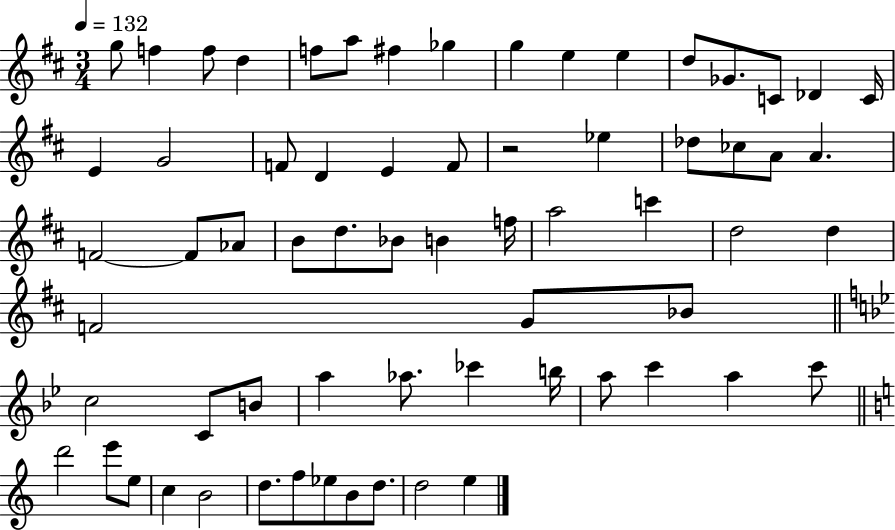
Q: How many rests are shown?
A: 1